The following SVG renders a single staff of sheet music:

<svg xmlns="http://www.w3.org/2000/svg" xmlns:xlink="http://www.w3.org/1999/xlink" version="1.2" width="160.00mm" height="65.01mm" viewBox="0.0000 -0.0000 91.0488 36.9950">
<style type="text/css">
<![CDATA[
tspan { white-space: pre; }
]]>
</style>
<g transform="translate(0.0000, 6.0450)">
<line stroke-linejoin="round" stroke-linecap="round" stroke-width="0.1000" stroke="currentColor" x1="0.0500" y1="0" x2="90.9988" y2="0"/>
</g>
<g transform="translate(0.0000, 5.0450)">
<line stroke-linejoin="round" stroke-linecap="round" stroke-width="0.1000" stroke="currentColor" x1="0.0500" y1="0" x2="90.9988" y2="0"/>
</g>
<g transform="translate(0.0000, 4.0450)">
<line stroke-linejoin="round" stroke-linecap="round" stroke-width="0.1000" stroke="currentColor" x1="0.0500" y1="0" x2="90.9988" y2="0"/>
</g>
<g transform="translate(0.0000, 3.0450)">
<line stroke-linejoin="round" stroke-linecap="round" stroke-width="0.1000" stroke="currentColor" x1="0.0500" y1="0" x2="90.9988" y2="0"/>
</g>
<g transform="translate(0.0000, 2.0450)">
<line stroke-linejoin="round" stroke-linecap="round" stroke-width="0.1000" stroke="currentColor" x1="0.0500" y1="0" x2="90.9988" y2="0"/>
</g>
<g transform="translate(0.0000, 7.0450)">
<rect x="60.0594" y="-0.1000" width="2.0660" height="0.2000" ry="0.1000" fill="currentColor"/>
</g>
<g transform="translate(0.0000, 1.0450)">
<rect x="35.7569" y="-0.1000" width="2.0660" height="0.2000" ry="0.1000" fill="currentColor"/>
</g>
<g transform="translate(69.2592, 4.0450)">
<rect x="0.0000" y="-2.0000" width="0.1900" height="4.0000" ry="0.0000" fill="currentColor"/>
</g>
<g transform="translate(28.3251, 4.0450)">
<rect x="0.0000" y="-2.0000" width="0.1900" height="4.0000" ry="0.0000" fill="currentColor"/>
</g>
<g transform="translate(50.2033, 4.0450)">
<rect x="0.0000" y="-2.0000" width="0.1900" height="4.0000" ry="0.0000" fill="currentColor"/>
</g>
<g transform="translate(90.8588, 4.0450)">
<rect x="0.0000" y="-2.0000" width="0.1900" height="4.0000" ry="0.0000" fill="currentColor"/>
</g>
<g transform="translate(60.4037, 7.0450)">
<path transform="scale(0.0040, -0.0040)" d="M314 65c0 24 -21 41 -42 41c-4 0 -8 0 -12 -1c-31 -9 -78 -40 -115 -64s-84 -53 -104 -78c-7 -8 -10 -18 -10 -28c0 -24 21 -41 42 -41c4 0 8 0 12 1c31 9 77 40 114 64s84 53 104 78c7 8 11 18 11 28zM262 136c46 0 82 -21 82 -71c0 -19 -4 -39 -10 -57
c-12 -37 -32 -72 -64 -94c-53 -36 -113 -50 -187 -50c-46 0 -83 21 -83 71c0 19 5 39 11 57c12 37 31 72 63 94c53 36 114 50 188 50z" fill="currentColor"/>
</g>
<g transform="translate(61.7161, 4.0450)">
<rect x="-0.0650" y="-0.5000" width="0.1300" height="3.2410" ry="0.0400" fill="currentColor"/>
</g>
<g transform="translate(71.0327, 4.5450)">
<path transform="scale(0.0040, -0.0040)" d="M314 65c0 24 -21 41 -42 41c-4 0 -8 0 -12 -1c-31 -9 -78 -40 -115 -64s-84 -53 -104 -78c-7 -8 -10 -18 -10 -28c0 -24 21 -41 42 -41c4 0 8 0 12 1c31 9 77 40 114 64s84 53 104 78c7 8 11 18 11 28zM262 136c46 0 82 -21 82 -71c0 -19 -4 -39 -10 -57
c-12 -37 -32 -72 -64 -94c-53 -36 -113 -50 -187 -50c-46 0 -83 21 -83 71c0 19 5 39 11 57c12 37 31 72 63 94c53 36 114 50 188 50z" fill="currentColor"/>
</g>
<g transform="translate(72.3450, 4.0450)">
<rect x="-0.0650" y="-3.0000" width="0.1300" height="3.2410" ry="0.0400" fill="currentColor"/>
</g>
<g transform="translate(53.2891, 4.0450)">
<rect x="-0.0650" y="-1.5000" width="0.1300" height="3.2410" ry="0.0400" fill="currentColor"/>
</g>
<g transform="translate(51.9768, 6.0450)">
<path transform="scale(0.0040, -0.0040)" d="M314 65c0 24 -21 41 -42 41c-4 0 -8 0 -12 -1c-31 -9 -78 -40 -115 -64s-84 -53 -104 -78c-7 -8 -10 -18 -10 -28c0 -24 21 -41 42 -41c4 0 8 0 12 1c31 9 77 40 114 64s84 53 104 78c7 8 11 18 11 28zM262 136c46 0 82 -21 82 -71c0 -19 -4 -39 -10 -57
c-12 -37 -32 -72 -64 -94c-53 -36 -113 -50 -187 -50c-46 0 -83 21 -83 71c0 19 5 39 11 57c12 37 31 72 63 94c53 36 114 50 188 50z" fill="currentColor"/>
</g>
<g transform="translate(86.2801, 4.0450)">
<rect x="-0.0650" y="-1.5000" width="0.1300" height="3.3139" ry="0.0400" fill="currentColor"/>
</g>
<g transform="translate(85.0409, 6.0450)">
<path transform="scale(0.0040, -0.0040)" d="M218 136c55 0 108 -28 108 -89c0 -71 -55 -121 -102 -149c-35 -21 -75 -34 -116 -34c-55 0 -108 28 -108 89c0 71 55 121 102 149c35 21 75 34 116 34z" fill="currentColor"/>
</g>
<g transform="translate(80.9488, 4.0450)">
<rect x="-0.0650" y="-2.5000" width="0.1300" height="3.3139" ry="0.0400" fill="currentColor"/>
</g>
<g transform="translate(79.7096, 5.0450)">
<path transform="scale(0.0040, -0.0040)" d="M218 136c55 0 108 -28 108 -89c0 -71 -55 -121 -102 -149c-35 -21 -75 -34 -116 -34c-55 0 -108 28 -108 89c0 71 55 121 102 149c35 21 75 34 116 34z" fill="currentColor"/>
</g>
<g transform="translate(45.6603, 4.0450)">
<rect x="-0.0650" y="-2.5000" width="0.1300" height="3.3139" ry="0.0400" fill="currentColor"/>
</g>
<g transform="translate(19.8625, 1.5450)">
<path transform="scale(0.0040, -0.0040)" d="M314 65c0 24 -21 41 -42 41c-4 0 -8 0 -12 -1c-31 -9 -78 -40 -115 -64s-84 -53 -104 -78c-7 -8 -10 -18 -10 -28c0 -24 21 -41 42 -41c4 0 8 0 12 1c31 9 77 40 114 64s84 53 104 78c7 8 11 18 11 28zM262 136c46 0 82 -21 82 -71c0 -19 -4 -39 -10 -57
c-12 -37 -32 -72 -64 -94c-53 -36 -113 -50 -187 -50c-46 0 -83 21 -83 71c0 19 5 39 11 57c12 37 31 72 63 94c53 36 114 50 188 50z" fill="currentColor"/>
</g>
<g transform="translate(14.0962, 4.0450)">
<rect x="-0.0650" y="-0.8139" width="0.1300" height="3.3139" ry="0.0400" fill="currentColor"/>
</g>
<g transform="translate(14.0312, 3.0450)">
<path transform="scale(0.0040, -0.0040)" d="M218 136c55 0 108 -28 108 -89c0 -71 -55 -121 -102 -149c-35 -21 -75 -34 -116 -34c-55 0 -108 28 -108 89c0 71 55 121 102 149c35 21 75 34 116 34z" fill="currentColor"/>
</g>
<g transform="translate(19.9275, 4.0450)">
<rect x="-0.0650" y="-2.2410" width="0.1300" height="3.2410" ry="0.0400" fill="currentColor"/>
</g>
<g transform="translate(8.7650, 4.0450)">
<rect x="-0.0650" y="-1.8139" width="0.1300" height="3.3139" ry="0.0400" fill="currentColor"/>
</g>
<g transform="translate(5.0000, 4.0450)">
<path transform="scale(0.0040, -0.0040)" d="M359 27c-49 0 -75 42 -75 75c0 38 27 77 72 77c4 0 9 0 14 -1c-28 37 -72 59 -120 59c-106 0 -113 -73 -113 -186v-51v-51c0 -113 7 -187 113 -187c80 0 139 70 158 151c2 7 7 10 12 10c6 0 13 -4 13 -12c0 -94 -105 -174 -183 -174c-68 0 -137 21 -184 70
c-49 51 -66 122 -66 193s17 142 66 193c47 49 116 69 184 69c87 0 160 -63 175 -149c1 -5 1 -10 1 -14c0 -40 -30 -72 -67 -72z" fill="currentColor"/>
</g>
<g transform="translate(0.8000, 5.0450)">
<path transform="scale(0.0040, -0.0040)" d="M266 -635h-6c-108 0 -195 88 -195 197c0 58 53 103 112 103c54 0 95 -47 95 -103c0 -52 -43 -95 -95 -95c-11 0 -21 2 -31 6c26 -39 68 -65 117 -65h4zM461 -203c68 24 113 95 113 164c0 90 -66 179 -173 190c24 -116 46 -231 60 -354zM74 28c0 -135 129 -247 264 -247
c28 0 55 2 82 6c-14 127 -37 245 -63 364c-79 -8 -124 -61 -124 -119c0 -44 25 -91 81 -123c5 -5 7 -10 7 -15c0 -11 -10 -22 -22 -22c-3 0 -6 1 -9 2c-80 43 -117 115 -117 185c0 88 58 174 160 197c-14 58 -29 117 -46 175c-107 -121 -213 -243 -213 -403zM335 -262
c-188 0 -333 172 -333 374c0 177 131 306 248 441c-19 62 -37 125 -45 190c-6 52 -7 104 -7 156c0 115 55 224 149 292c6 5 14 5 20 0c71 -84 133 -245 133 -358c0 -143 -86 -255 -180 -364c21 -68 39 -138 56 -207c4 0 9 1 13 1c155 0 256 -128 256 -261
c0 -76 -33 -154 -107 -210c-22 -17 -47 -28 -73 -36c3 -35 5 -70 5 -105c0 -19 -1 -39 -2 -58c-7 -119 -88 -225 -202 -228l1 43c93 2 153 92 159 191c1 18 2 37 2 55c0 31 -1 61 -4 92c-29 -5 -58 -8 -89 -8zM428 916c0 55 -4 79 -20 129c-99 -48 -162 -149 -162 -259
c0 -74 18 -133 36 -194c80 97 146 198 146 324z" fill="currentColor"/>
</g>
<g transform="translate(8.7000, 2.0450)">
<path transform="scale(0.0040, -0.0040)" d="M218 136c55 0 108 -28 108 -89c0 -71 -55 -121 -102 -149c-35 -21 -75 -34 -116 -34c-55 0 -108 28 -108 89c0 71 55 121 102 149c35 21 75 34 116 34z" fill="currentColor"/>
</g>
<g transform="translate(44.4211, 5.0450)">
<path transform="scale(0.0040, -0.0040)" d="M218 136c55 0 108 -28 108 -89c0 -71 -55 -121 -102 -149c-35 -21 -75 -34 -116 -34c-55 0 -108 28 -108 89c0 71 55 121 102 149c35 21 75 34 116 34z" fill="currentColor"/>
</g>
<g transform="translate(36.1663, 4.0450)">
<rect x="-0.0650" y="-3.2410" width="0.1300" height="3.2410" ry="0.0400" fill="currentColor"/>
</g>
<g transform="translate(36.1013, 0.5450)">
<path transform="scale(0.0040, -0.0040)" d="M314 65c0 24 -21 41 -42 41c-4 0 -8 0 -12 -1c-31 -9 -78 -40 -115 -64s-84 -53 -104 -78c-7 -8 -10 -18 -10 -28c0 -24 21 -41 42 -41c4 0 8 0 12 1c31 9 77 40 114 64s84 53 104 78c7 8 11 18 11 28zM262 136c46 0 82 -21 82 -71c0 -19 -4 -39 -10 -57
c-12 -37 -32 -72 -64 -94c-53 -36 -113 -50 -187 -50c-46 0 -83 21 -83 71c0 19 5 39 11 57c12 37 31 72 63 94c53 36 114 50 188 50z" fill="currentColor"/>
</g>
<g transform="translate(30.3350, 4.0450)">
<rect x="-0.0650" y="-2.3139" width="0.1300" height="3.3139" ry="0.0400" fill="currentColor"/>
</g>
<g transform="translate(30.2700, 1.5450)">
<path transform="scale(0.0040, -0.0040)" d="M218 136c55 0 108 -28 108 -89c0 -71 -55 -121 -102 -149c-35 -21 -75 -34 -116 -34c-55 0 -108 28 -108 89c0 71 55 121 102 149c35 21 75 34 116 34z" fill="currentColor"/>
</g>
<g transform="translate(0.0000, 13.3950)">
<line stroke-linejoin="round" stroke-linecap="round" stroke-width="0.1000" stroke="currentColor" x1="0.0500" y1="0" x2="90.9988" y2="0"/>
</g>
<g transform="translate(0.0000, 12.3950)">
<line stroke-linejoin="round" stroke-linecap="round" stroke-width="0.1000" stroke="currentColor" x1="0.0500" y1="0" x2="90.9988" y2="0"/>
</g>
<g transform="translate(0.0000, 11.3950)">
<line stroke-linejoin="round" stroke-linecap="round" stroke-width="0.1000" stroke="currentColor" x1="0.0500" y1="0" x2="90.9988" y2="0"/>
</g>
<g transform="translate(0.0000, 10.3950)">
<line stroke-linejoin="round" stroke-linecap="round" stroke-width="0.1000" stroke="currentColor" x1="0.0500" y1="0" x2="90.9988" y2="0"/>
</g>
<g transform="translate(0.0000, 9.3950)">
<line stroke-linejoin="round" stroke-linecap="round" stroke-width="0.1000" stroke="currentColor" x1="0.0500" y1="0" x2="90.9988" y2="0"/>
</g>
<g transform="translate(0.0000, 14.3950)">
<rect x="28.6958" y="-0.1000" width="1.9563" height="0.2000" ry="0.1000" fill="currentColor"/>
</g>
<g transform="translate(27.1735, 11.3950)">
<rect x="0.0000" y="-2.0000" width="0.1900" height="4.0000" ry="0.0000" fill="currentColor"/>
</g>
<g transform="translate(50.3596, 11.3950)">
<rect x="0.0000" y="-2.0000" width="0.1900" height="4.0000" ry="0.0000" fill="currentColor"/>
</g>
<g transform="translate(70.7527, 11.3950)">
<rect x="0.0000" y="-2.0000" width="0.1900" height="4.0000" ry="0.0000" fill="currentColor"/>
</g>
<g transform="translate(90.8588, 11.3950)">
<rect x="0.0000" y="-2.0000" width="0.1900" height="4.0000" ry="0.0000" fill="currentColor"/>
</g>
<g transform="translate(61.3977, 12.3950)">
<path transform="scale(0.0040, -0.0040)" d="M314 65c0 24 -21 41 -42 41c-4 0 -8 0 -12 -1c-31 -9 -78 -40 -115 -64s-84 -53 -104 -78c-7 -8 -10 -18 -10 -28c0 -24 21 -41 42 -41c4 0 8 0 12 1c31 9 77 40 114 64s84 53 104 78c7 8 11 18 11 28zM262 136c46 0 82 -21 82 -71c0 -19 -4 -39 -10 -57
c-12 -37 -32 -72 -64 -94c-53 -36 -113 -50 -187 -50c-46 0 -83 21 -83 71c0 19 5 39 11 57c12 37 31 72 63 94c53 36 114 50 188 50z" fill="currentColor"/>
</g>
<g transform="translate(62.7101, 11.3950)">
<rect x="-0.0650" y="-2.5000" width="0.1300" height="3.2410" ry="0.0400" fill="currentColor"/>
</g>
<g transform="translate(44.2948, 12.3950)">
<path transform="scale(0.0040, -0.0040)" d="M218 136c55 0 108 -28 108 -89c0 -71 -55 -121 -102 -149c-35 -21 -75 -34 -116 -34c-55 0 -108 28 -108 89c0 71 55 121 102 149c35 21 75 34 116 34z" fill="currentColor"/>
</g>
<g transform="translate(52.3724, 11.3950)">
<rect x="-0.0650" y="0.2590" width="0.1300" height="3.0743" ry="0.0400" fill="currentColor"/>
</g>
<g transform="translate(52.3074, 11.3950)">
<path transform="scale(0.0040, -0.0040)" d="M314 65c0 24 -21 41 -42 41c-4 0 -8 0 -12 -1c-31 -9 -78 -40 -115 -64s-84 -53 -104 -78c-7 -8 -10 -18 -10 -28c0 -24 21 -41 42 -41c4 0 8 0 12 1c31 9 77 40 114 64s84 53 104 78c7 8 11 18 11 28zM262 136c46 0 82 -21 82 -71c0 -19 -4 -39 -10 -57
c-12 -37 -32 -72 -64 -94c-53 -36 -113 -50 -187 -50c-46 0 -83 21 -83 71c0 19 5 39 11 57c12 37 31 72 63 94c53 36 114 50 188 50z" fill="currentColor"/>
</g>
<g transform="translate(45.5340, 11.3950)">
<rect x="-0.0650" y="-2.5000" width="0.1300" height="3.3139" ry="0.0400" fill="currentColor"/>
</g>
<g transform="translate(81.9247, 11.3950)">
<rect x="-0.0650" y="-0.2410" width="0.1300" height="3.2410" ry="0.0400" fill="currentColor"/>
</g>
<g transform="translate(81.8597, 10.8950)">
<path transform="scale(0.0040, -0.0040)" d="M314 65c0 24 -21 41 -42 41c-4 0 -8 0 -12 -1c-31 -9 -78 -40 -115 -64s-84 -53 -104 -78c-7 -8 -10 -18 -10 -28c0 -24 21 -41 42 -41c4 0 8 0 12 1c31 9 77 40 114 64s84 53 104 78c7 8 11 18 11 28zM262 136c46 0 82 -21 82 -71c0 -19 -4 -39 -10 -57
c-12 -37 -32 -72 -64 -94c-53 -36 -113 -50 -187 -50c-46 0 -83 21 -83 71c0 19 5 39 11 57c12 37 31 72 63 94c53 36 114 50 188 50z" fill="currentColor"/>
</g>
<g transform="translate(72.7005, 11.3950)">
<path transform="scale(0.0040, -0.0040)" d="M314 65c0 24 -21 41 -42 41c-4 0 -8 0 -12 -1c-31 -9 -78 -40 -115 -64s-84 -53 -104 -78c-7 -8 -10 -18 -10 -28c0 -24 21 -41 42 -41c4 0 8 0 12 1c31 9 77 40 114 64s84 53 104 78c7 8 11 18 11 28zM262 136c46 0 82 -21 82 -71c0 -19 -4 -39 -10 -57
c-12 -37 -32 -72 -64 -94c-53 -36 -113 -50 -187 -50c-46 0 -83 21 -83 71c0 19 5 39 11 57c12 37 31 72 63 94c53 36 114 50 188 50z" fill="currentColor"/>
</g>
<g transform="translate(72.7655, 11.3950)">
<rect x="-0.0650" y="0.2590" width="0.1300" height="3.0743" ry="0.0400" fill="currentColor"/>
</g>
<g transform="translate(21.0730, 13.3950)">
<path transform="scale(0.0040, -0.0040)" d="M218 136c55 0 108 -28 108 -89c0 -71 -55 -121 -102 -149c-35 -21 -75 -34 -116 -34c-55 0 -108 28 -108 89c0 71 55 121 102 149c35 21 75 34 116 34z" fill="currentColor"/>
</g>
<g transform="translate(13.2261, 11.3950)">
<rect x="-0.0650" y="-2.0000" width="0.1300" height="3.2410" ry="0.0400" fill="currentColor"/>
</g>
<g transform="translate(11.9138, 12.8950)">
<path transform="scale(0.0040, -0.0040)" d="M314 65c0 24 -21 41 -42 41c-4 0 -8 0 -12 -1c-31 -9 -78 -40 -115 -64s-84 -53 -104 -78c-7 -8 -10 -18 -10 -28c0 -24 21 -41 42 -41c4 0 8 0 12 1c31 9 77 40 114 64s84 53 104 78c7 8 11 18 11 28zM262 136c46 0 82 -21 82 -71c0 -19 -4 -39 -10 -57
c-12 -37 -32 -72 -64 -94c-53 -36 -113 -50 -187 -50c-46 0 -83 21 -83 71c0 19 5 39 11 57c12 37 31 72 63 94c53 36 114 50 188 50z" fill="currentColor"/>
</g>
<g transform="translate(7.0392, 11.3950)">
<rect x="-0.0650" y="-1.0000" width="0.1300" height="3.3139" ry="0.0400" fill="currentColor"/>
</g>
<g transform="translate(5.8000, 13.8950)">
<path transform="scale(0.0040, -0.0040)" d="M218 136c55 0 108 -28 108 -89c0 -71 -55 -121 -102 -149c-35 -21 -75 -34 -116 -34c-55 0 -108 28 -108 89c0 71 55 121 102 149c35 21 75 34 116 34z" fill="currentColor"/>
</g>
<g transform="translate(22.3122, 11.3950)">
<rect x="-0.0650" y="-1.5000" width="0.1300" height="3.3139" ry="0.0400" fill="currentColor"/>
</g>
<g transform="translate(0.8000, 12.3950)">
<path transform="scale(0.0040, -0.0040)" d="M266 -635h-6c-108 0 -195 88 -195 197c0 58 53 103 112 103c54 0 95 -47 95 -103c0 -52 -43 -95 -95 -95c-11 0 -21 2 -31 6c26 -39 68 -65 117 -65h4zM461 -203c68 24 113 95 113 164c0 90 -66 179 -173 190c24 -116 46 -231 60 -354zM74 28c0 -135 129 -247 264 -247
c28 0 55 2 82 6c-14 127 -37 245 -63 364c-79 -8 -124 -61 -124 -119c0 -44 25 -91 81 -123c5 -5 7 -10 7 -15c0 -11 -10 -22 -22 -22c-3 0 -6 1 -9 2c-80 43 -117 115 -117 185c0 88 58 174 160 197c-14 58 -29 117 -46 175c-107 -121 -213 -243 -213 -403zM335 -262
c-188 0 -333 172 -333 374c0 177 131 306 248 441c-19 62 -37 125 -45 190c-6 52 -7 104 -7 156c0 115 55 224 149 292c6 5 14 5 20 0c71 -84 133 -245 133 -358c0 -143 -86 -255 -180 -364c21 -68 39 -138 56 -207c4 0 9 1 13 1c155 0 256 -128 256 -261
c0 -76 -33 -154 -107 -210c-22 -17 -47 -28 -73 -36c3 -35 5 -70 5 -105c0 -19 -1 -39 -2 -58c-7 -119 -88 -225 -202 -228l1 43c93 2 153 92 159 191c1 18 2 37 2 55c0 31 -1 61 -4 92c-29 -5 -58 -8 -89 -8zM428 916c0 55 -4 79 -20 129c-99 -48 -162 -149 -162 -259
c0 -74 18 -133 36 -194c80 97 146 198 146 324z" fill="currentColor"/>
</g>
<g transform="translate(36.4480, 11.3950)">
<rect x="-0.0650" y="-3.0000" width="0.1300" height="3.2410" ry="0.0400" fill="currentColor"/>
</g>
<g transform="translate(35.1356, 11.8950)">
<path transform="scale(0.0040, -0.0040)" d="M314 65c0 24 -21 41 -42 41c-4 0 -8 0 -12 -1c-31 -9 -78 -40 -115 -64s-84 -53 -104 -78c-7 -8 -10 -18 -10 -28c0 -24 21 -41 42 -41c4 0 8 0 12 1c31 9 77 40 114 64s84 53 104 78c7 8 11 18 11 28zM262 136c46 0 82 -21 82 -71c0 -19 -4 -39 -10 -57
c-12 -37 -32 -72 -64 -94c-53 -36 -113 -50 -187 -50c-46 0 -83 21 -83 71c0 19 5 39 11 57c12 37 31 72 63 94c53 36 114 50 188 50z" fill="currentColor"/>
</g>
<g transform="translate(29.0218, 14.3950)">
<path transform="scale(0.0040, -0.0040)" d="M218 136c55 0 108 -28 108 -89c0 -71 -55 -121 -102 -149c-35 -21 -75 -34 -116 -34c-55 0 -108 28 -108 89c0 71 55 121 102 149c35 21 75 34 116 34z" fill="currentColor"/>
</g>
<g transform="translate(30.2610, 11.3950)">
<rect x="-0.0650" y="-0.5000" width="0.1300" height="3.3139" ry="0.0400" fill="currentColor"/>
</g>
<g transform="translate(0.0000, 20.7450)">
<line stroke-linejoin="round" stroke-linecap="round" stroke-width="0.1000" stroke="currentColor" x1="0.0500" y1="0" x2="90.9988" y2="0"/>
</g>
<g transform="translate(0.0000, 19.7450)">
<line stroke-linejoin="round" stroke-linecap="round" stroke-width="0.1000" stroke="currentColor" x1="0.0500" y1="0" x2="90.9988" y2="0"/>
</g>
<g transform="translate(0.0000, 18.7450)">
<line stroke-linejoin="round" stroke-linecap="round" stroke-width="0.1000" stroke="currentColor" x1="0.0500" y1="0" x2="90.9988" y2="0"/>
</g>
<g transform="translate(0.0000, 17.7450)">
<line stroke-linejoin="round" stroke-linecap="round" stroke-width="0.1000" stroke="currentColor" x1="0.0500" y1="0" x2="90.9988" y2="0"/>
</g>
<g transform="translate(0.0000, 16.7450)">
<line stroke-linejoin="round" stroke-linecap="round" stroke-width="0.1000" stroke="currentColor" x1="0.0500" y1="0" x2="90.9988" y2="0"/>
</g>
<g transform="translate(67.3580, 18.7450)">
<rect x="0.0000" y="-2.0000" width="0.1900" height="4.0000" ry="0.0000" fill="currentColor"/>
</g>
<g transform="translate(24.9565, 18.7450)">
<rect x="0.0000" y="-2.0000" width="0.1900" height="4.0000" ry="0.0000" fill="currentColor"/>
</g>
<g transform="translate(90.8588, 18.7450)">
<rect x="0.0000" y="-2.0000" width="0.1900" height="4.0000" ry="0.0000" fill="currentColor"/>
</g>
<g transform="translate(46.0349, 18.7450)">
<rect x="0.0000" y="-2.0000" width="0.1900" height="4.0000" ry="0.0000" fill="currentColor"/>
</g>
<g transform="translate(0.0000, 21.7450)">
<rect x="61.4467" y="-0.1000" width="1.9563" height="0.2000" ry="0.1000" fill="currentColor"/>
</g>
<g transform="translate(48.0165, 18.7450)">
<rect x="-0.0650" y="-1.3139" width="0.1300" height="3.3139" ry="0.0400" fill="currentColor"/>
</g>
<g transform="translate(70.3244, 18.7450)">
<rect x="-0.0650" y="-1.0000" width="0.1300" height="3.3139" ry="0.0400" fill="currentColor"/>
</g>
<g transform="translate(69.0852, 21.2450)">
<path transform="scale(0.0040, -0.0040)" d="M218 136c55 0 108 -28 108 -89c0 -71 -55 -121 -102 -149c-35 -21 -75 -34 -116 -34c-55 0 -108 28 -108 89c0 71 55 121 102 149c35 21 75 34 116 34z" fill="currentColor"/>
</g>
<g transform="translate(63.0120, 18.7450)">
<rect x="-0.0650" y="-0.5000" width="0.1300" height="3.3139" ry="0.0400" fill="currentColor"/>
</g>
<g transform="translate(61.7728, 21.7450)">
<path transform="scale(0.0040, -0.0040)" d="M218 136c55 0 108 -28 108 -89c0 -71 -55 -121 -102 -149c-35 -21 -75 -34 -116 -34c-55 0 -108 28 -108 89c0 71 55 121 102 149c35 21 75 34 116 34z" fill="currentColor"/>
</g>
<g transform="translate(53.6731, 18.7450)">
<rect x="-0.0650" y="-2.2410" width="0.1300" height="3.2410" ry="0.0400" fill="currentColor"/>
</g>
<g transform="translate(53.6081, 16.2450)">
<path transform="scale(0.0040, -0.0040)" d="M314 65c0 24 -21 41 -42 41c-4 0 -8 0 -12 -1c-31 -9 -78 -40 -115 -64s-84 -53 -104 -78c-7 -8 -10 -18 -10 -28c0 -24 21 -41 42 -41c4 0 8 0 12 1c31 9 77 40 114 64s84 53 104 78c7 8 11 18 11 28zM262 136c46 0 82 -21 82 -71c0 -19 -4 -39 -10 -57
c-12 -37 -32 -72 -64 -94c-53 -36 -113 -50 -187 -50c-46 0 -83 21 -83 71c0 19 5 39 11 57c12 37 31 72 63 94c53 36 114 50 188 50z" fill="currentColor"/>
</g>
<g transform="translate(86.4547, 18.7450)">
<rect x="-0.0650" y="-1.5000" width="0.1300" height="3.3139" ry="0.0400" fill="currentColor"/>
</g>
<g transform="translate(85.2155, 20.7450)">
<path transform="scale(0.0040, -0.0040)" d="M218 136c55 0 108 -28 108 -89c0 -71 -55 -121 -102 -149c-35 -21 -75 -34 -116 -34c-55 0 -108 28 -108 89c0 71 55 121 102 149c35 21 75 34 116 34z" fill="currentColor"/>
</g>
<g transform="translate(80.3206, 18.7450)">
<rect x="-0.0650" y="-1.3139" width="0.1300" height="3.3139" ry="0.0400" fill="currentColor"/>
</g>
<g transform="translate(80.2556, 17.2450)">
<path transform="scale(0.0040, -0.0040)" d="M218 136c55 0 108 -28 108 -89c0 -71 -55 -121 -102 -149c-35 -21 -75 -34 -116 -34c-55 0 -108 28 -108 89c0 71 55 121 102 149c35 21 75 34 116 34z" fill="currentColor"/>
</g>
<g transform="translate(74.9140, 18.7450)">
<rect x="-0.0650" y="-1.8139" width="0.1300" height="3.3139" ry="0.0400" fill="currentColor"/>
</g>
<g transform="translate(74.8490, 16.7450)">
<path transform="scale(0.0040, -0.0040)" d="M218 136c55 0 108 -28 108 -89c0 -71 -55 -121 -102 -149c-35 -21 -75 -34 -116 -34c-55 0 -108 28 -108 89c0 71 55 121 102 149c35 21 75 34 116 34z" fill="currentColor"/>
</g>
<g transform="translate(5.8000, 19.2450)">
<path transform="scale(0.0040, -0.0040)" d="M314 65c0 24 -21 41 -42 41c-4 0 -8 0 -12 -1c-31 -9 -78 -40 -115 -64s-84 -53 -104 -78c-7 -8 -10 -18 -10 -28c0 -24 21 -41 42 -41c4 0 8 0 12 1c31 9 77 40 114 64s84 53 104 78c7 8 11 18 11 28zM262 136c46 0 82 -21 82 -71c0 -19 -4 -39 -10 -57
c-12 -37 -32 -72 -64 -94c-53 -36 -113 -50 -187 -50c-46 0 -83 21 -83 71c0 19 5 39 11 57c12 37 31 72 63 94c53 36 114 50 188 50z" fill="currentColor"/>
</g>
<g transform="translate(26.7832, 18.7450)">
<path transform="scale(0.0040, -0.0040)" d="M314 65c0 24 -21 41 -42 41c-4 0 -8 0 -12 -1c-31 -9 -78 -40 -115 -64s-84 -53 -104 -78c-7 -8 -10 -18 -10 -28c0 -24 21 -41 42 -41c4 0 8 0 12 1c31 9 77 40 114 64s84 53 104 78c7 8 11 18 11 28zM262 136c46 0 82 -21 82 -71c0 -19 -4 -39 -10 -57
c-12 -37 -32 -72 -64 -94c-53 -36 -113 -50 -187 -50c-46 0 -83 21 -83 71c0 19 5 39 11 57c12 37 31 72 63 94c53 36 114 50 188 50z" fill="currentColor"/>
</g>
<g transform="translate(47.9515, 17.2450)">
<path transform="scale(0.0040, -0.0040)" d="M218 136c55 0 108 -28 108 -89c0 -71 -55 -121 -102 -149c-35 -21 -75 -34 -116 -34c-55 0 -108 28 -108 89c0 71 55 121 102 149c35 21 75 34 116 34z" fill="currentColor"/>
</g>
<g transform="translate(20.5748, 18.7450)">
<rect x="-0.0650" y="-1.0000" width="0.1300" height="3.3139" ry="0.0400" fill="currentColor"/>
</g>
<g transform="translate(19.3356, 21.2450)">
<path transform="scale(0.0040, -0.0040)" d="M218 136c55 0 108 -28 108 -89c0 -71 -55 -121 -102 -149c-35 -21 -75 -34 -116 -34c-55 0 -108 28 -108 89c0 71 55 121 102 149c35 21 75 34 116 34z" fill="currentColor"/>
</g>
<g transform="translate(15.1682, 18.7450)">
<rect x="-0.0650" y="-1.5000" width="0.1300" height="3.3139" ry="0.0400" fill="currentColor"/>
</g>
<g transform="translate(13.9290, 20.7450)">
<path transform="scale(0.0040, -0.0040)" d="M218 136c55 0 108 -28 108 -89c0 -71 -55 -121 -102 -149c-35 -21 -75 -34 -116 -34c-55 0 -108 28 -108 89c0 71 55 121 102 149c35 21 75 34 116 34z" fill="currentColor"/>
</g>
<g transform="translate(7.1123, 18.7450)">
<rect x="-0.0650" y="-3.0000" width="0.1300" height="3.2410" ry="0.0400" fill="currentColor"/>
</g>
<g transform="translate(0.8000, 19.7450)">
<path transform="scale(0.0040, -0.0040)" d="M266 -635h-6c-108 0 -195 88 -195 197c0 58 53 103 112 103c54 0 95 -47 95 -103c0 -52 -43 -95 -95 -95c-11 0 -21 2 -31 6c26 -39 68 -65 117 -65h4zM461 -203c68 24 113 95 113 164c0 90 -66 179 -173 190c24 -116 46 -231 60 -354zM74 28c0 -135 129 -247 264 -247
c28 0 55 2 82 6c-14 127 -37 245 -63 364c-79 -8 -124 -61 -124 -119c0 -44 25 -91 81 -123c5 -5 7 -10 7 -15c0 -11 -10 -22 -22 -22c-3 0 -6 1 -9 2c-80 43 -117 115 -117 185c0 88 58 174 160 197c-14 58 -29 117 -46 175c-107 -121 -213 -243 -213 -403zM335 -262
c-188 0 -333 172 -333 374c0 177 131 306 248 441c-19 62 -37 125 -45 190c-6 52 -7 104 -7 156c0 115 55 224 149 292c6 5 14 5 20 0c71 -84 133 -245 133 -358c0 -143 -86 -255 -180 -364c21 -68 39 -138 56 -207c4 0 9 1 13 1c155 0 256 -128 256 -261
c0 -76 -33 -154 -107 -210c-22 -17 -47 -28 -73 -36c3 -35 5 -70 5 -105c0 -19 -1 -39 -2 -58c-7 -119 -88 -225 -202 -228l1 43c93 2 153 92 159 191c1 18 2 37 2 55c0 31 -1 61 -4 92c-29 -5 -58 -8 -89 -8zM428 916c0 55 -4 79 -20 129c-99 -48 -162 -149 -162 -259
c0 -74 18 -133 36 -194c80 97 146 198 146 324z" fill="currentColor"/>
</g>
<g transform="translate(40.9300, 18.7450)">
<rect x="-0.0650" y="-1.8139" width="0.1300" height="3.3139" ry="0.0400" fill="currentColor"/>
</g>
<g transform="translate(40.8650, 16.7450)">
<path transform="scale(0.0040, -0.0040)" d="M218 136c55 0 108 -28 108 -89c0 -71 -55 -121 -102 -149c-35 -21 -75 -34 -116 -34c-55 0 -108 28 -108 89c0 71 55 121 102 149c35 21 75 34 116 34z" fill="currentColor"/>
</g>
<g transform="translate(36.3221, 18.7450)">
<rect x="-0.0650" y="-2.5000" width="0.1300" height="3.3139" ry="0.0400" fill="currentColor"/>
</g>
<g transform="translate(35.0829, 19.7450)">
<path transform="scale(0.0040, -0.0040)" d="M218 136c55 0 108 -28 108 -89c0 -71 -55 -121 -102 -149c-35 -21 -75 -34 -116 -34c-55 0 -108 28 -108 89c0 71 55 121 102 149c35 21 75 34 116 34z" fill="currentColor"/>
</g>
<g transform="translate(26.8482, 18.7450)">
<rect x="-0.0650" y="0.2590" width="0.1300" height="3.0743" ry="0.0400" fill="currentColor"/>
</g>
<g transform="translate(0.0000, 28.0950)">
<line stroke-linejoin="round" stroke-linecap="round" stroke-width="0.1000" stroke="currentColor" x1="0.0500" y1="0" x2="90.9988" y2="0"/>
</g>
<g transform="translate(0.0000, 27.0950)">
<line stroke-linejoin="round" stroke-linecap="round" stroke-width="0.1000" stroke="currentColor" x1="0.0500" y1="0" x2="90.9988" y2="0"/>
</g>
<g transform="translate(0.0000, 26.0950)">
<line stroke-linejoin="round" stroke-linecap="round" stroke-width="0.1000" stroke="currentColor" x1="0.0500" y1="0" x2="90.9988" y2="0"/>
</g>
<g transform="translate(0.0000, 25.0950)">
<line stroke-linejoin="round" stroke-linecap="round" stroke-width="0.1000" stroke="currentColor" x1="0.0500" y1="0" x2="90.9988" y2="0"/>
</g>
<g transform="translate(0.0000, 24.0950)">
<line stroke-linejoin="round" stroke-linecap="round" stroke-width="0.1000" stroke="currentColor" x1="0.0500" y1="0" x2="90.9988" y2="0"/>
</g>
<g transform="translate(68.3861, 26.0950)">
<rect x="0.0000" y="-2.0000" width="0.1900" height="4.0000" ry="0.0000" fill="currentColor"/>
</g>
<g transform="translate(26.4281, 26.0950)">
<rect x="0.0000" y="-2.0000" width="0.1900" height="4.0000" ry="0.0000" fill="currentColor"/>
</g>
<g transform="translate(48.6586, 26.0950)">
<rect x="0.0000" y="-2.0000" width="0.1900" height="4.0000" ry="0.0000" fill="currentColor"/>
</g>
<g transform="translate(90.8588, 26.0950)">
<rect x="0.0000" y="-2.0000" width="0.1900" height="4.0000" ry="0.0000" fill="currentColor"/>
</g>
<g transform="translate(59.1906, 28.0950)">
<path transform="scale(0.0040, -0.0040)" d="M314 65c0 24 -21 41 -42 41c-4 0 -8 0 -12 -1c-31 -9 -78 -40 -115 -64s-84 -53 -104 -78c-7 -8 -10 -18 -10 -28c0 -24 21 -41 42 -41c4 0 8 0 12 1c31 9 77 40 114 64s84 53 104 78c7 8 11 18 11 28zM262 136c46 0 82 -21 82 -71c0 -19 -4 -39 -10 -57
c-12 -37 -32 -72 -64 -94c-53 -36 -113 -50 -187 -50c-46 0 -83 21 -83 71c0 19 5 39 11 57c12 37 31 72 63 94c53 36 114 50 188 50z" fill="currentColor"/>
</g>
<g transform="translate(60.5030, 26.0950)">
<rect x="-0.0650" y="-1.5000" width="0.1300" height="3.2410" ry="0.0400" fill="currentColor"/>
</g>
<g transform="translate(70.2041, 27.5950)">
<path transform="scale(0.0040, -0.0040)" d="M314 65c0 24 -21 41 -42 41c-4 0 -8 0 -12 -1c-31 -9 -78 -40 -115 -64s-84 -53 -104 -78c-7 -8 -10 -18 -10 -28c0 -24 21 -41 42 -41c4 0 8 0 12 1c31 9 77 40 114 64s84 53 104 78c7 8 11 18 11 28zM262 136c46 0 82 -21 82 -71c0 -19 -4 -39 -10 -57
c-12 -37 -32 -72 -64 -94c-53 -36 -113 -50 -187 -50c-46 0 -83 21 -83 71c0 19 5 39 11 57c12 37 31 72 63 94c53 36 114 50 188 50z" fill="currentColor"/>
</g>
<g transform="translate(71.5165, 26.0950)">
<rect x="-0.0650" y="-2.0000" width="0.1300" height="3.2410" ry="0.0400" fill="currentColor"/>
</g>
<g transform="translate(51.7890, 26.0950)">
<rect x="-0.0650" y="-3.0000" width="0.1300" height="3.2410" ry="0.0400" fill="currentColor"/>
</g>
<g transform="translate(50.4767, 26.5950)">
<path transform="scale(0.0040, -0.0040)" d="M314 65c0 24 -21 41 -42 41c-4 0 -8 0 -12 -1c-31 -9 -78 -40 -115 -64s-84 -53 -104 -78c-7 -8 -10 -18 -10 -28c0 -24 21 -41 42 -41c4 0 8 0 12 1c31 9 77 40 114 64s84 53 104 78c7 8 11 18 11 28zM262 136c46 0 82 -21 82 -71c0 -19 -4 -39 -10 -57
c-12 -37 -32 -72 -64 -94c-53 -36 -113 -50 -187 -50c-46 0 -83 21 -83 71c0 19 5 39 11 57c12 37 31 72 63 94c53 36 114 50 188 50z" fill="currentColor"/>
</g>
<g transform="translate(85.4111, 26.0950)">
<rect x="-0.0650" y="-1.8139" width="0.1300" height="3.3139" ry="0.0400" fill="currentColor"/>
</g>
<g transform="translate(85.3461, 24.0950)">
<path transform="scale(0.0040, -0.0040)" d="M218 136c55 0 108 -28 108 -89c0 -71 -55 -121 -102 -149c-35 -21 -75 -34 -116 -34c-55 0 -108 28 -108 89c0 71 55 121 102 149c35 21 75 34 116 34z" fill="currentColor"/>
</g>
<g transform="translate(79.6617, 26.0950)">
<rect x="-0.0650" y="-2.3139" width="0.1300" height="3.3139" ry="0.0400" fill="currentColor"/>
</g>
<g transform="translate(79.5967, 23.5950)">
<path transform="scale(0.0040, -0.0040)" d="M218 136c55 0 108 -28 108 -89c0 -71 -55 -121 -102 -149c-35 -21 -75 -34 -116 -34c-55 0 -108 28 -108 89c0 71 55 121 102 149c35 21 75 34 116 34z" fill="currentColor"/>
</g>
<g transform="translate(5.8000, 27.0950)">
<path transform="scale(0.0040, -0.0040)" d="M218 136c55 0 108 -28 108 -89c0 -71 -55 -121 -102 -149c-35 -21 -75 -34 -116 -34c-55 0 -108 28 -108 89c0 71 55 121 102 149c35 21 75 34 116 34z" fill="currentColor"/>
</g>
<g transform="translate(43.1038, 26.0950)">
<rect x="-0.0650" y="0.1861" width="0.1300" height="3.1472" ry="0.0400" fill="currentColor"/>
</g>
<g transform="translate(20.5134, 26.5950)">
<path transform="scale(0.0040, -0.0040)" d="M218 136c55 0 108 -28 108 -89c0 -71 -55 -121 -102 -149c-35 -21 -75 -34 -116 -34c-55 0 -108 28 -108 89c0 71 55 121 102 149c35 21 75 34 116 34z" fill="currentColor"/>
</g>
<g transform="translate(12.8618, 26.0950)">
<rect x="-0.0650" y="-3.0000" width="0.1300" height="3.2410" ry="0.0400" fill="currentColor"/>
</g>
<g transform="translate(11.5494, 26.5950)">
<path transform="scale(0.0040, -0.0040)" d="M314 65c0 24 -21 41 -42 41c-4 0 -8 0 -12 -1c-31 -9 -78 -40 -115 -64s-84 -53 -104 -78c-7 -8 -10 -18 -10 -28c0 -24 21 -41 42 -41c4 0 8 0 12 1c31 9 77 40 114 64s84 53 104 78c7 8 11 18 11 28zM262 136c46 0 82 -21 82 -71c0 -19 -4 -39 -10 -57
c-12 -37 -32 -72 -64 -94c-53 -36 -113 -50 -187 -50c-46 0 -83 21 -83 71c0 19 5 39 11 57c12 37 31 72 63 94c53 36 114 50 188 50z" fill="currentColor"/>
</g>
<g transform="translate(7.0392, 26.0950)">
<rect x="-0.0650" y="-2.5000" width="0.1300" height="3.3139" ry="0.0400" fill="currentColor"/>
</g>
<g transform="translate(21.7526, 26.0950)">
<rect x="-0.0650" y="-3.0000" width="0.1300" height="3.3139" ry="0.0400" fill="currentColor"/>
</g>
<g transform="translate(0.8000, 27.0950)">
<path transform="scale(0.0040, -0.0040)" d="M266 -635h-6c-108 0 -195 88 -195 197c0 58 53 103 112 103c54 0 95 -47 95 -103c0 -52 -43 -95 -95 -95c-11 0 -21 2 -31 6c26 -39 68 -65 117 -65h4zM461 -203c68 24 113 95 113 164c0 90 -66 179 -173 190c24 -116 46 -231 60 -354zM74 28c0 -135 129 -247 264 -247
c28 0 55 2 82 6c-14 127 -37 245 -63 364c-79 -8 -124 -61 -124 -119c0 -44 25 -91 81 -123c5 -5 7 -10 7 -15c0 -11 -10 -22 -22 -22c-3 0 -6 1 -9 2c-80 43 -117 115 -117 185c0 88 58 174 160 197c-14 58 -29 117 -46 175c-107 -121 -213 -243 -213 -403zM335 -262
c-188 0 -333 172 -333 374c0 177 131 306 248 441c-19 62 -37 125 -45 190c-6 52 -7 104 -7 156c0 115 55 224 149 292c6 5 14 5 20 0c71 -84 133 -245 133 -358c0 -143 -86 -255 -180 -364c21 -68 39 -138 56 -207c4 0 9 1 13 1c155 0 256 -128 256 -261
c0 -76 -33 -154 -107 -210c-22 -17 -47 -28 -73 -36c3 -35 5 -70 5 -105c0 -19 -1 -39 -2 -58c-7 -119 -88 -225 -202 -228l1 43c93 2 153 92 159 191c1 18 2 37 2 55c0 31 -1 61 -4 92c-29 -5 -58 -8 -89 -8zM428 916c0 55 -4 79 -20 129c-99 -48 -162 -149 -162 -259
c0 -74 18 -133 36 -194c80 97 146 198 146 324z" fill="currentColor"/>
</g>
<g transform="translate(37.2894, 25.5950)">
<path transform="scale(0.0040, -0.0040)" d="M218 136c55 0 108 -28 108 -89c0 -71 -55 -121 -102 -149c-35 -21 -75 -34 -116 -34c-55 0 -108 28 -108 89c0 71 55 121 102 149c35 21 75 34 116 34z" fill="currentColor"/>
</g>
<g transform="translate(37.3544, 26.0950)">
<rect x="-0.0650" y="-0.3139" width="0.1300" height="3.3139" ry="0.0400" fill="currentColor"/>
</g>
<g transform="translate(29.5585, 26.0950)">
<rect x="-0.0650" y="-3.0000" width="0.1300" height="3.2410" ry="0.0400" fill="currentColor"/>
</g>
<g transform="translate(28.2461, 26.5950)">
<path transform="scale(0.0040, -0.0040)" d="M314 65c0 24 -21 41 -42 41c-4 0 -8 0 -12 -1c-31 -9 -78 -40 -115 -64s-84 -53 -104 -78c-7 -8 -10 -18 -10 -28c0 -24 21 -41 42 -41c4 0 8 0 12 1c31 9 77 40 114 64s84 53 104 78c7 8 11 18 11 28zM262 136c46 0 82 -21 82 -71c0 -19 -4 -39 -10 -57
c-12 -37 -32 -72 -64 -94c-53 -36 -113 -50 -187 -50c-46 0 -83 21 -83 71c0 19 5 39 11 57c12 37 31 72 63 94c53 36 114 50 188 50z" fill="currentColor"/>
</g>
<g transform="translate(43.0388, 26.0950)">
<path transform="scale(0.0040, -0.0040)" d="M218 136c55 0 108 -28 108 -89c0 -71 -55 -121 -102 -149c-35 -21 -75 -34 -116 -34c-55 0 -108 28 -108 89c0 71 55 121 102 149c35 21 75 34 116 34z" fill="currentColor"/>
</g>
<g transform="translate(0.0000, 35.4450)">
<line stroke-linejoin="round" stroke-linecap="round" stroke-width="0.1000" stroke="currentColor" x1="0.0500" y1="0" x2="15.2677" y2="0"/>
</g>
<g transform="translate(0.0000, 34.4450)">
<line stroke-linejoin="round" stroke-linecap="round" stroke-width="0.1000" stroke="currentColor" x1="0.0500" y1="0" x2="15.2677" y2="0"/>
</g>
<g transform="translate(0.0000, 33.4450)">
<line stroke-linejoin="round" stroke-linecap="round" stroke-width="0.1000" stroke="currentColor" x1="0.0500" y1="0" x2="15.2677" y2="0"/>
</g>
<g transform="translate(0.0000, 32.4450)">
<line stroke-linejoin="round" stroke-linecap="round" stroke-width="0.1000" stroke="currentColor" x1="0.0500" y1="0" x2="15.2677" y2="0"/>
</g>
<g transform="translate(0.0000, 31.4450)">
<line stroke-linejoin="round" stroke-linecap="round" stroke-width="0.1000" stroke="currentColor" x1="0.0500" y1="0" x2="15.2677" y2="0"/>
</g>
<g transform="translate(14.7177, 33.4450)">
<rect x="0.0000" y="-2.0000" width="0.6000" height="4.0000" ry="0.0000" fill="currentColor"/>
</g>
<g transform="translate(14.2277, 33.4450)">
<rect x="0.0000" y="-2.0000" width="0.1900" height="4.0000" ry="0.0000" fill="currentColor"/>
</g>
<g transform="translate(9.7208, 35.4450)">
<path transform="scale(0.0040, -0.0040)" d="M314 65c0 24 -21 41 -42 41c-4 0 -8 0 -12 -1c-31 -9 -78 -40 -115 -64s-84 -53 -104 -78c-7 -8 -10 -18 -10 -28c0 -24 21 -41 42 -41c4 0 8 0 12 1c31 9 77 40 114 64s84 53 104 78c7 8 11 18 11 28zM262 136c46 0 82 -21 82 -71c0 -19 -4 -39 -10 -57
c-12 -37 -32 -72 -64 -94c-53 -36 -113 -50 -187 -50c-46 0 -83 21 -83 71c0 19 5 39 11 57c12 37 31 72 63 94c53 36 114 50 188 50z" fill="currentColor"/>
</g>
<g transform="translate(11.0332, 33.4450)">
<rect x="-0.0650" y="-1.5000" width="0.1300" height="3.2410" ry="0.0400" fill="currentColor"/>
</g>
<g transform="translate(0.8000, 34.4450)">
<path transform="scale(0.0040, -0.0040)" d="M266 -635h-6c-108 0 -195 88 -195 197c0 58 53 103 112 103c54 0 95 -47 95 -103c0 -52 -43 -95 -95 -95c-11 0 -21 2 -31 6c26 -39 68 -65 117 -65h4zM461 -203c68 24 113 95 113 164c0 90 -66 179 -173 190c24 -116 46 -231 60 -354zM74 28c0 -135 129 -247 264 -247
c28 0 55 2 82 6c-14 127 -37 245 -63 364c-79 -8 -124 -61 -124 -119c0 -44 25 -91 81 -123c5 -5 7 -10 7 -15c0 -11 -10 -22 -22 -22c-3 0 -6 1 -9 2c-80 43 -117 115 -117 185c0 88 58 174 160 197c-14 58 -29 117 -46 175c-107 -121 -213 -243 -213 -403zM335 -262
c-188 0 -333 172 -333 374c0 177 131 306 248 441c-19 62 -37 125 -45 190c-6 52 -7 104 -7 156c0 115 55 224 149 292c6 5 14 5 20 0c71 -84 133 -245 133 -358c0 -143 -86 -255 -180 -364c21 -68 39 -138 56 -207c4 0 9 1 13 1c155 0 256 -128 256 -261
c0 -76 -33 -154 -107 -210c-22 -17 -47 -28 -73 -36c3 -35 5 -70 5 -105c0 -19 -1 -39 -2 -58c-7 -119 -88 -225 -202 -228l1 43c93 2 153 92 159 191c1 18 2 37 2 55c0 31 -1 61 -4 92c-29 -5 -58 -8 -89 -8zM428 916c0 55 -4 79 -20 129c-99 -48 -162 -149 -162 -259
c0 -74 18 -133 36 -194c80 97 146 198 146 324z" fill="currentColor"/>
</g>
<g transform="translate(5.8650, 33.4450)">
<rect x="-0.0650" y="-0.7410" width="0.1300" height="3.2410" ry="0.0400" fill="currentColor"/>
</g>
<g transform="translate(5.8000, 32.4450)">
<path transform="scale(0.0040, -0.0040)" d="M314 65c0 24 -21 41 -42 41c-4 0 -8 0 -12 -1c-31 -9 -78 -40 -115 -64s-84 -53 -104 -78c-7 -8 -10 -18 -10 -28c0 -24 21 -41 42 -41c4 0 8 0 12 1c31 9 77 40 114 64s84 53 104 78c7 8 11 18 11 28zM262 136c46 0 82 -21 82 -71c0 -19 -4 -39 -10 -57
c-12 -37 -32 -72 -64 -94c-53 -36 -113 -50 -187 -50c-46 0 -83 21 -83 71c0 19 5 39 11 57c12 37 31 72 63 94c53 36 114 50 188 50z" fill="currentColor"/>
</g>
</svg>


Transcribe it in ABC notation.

X:1
T:
M:C
L:1/8
K:C
f2 d2 g4 | g2 b4 G2 | E4 C4 | A4 G2 E2 |
D2 F4 E2 | C2 A4 G2 | B4 G4 | B4 c4 |
A4 E2 D2 | B4 G2 f2 | e2 g4 C2 | D2 f2 e2 E2 |
G2 A4 A2 | A4 c2 B2 | A4 E4 | F4 g2 f2 |
d4 E4 |]